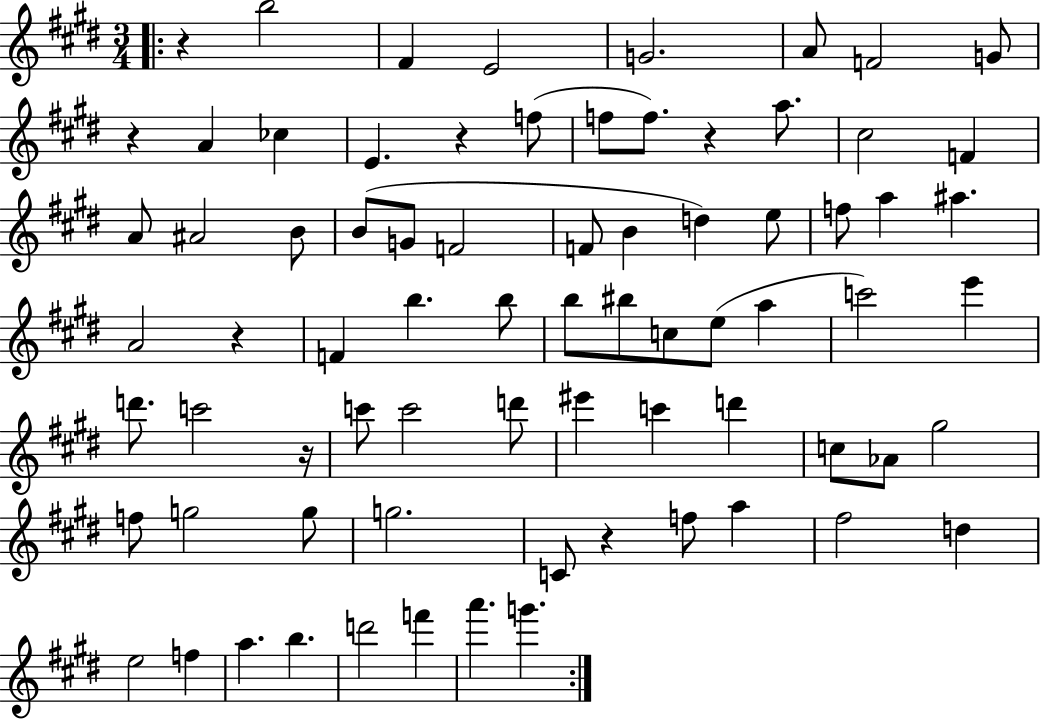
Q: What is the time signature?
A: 3/4